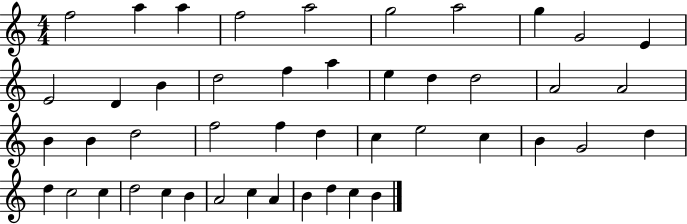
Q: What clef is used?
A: treble